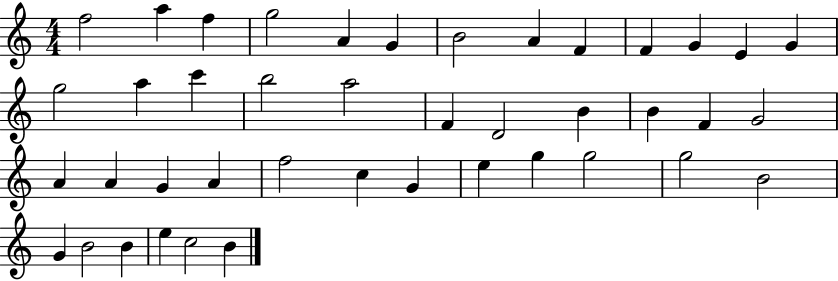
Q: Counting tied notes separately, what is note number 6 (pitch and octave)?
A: G4